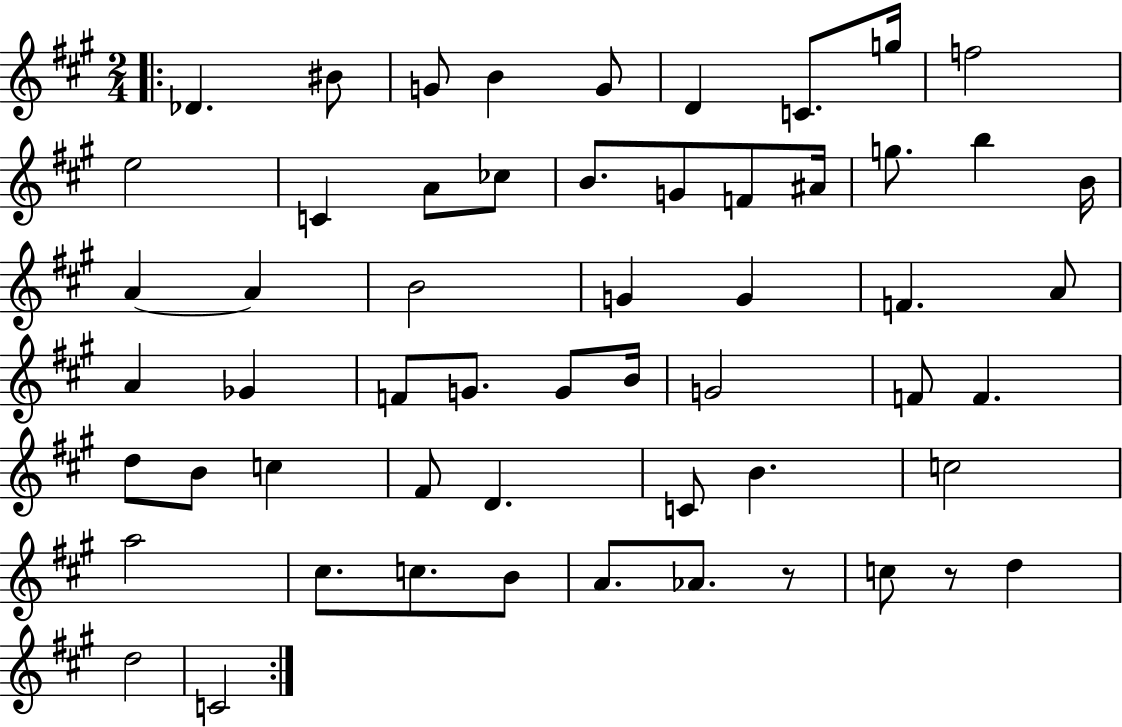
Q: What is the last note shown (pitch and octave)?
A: C4